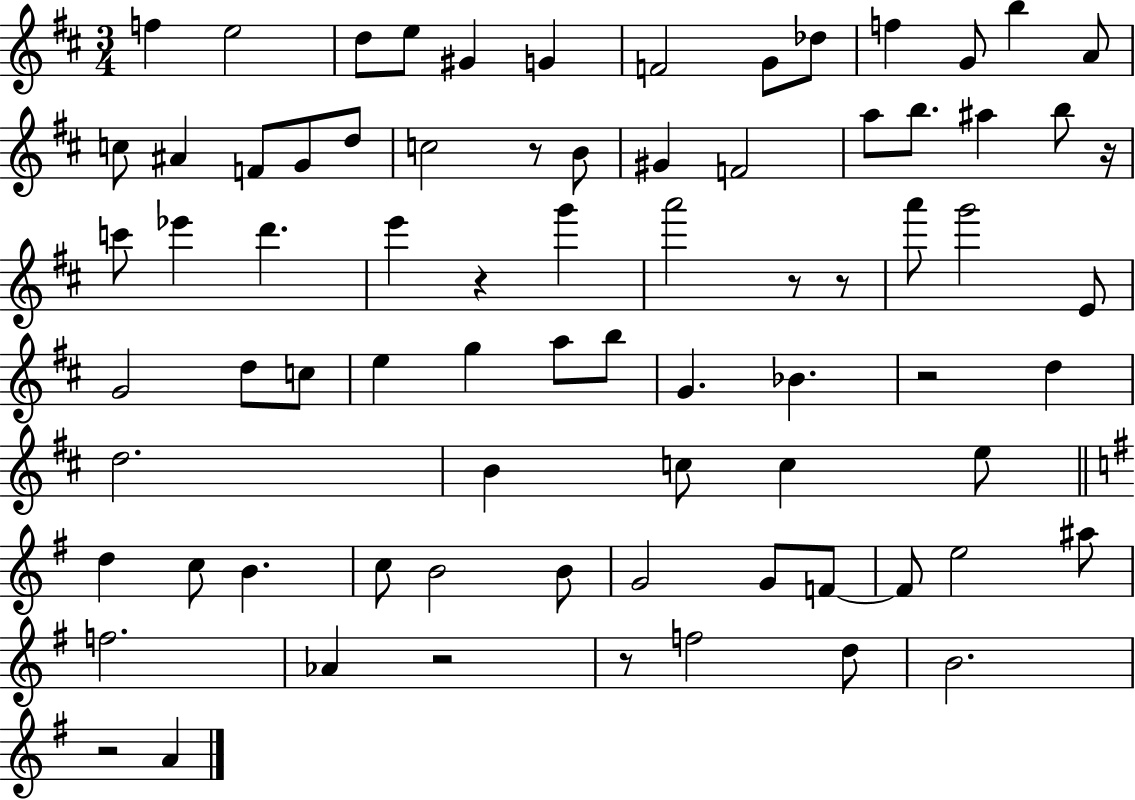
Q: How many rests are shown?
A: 9